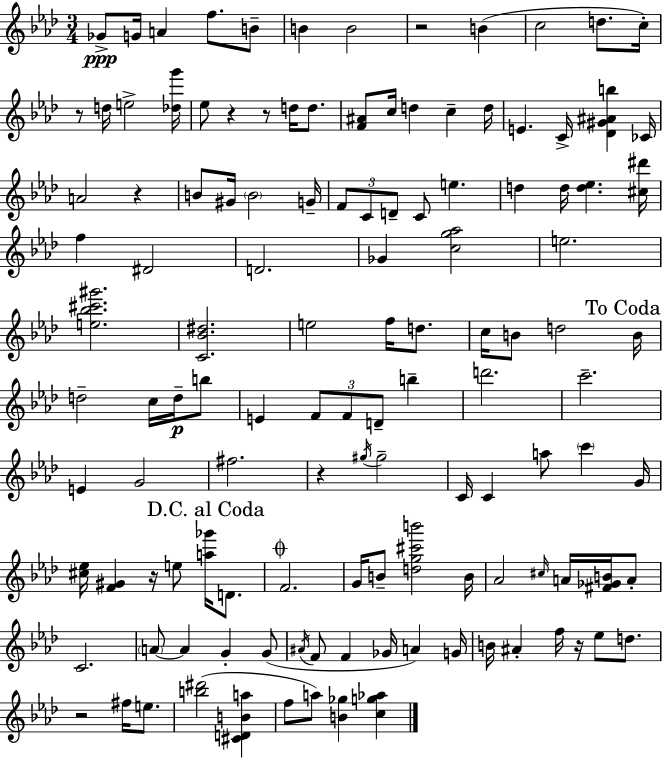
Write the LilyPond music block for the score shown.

{
  \clef treble
  \numericTimeSignature
  \time 3/4
  \key aes \major
  ges'8->\ppp g'16 a'4 f''8. b'8-- | b'4 b'2 | r2 b'4( | c''2 d''8. c''16-.) | \break r8 d''16 e''2-> <des'' g'''>16 | ees''8 r4 r8 d''16 d''8. | <f' ais'>8 c''16 d''4 c''4-- d''16 | e'4. c'16-> <des' gis' ais' b''>4 ces'16 | \break a'2 r4 | b'8 gis'16 \parenthesize b'2 g'16-- | \tuplet 3/2 { f'8 c'8 d'8-- } c'8 e''4. | d''4 d''16 <d'' ees''>4. <cis'' dis'''>16 | \break f''4 dis'2 | d'2. | ges'4 <c'' g'' aes''>2 | e''2. | \break <e'' bes'' cis''' gis'''>2. | <c' bes' dis''>2. | e''2 f''16 d''8. | c''16 b'8 d''2 b'16 | \break \once \override Score.RehearsalMark.break-visibility = #begin-of-line-invisible \once \override Score.RehearsalMark.self-alignment-X = #RIGHT \mark "To Coda" d''2-- c''16 d''16--\p b''8 | e'4 \tuplet 3/2 { f'8 f'8 d'8-- } b''4-- | d'''2. | c'''2.-- | \break e'4 g'2 | fis''2. | r4 \acciaccatura { gis''16 } gis''2-- | c'16 c'4 a''8 \parenthesize c'''4 g'16 | \break <cis'' ees''>16 <f' gis'>4 r16 e''8 <a'' ges'''>16 d'8. | \once \override Score.RehearsalMark.break-visibility = #begin-of-line-invisible \once \override Score.RehearsalMark.self-alignment-X = #RIGHT \mark "D.C. al Coda" <>^\markup { \musicglyph "scripts.coda" } f'2. | g'16 b'8-- <d'' g'' cis''' b'''>2 b'16 | aes'2 \grace { cis''16 } a'16 <fis' ges' b'>16 a'8-. | \break c'2. | \parenthesize a'8~ a'4 g'4-. g'8( | \acciaccatura { ais'16 } f'8 f'4 ges'16 a'4) g'16 | b'16 ais'4-. f''16 r16 ees''8 d''8. | \break r2 fis''16 e''8. | <b'' dis'''>2( <cis' d' b' a''>4 | f''8 a''8) <b' ges''>4 <c'' g'' aes''>4 | \bar "|."
}